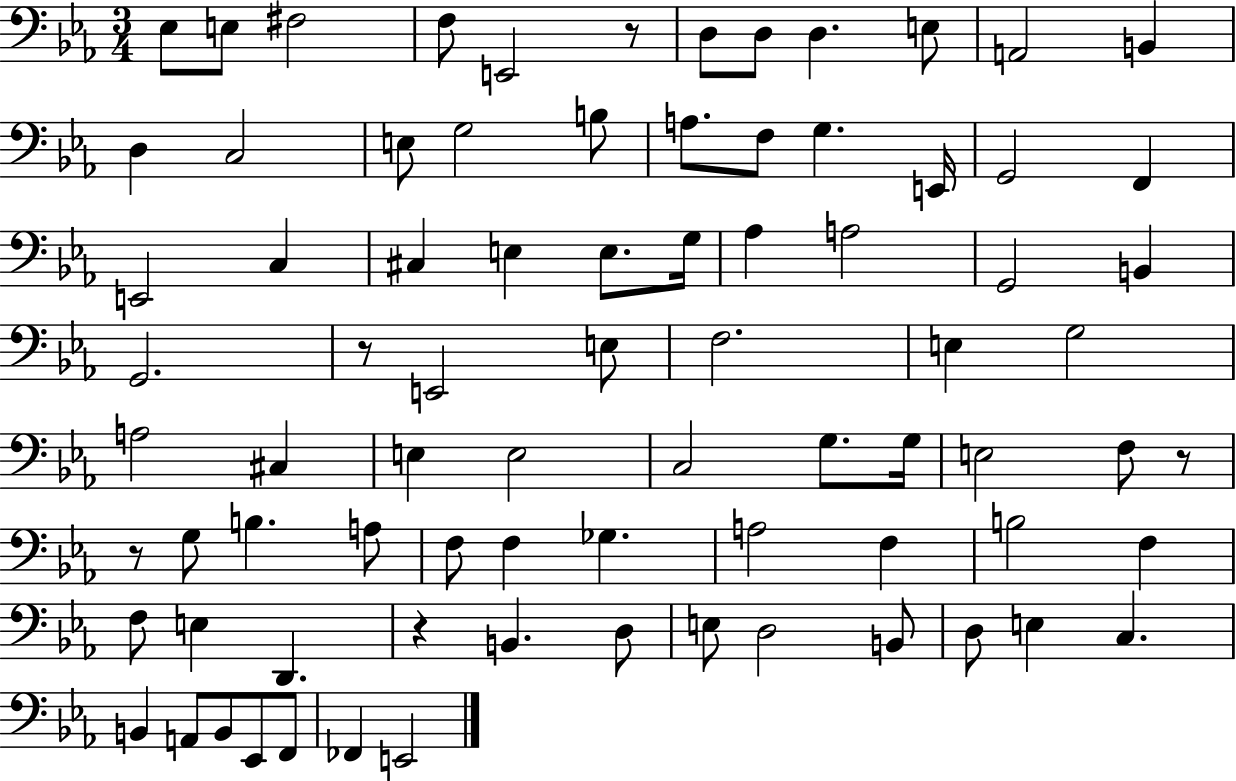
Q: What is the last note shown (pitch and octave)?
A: E2